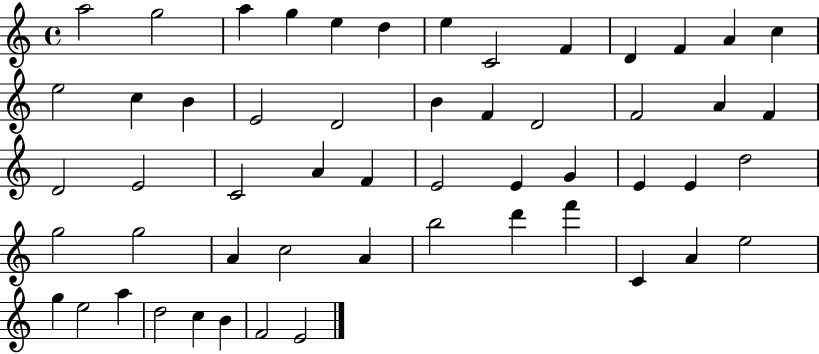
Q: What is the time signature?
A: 4/4